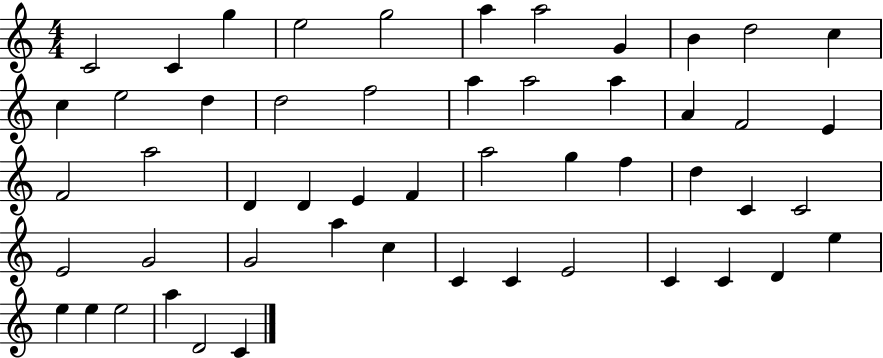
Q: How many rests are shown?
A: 0